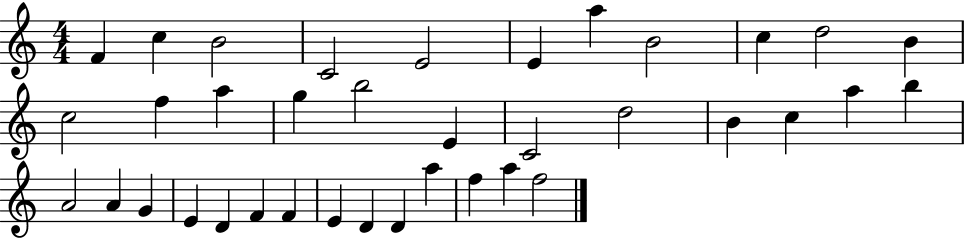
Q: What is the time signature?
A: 4/4